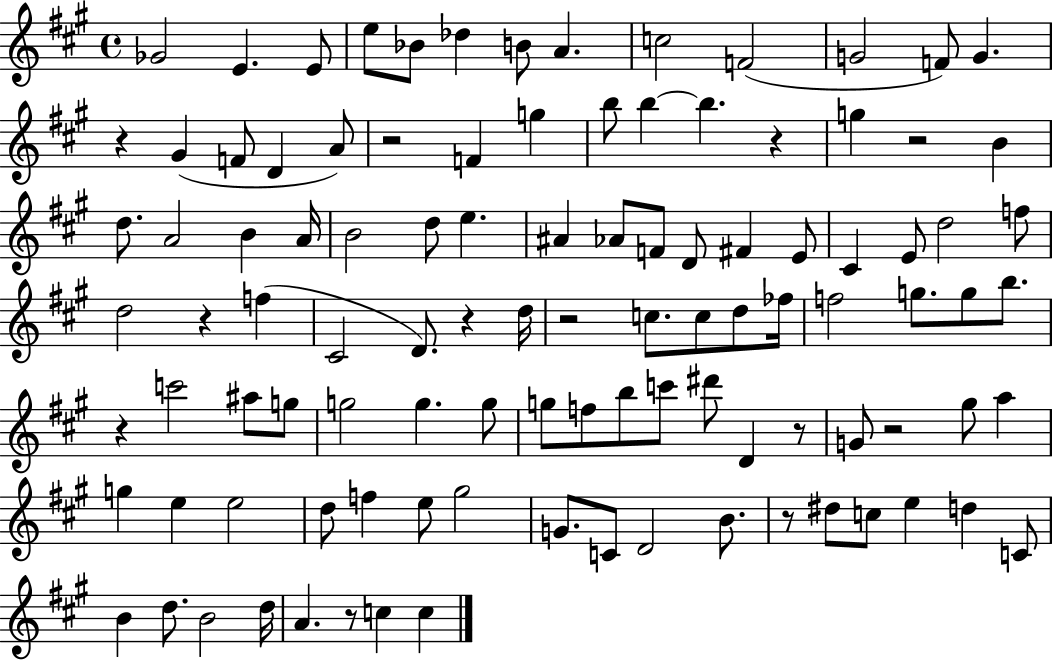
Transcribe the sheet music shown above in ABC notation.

X:1
T:
M:C
L:1/8
K:A
_G4 E3 E | e _B _d2 =B A3 | =c4 (=F4 | =G4 =F) =G3 |
z2 (G2 =F D2 A) | z4 =F2 =g2 | b b2- b3 z2 | =g2 z4 B2 |
d3/2 A4 B2 A/2 | B4 d e3 | ^A2 _A =F D ^F2 E | C2 E d4 =f |
d4 z2 (=f2 | C4 D3/2) z2 d/2 | z4 =c3/2 =c d _f/2 | =f4 =g3/2 =g b3/2 |
z2 =c'4 ^a =g | =g4 =g3 =g | =g =f b =c' ^d' =D2 z | =G z4 ^g a2 |
=g2 e2 e4 | d =f2 e g4 | =G3/2 =C D4 B3/2 | z ^d =c e2 =d2 =C |
B2 d3/2 B4 d/2 | A3 z =c2 =c2 |]